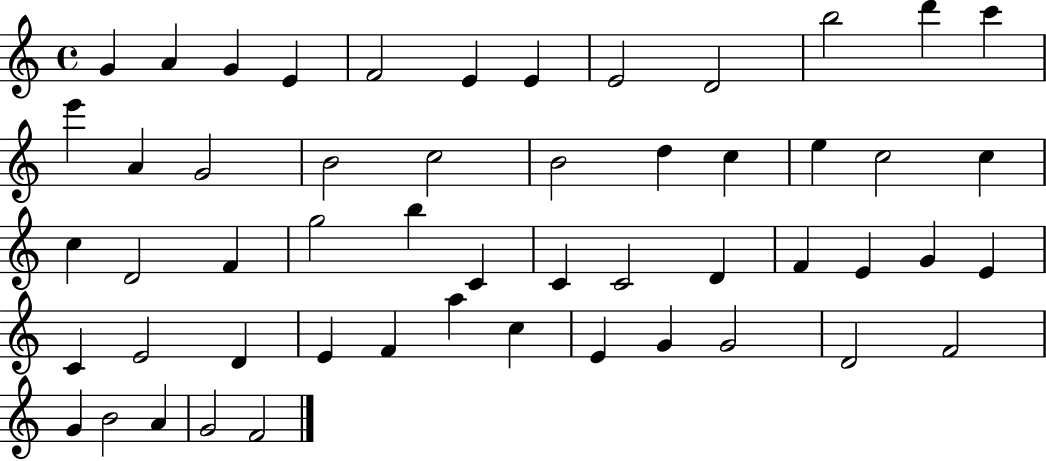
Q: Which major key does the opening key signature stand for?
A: C major